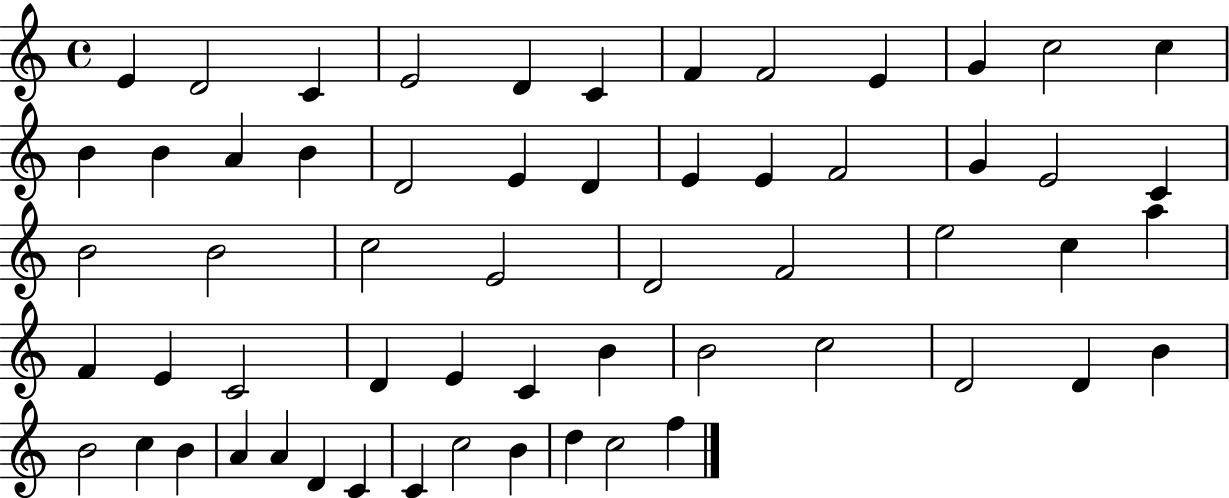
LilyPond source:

{
  \clef treble
  \time 4/4
  \defaultTimeSignature
  \key c \major
  e'4 d'2 c'4 | e'2 d'4 c'4 | f'4 f'2 e'4 | g'4 c''2 c''4 | \break b'4 b'4 a'4 b'4 | d'2 e'4 d'4 | e'4 e'4 f'2 | g'4 e'2 c'4 | \break b'2 b'2 | c''2 e'2 | d'2 f'2 | e''2 c''4 a''4 | \break f'4 e'4 c'2 | d'4 e'4 c'4 b'4 | b'2 c''2 | d'2 d'4 b'4 | \break b'2 c''4 b'4 | a'4 a'4 d'4 c'4 | c'4 c''2 b'4 | d''4 c''2 f''4 | \break \bar "|."
}